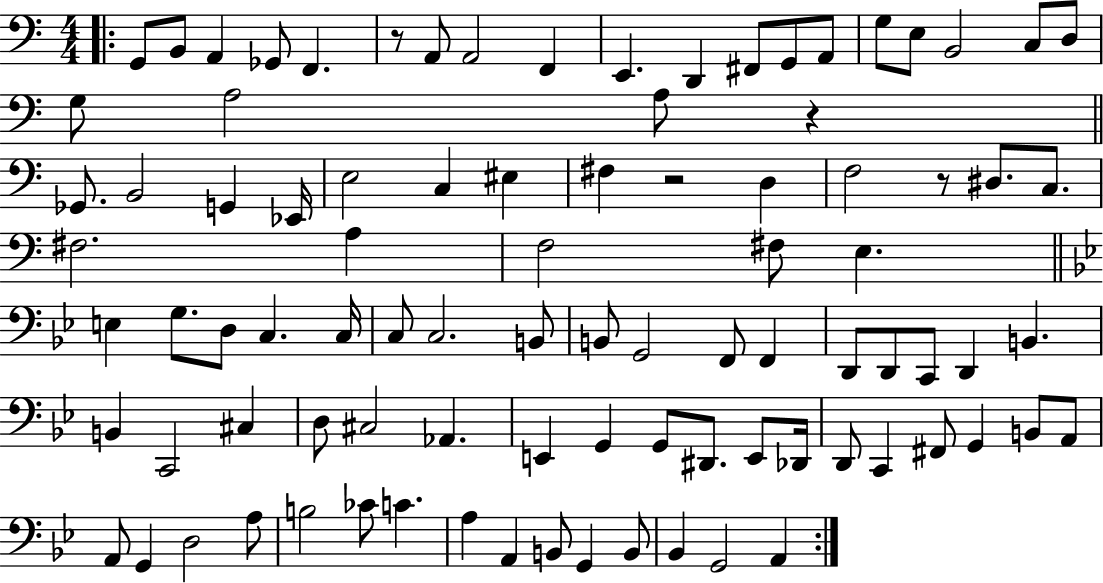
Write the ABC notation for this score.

X:1
T:
M:4/4
L:1/8
K:C clef=bass
|: G,, B,, A,,2 _G,, F,,3 | z A,, A,,4 F,,2 | E,,3 D,,2 ^F,, G,, A,, | G, E, B,,4 C, D, |
G, A,4 A, z2 ||
K:C clef=bass
_G,,3/2 B,,4 =G,,2 _E,,/2 | E,4 C,2 ^E,2 | ^F,2 z4 D,2 | F,4 z ^D,3/2 C,3/2 |
^F,6 A,2 | F,4 ^F, E,3 ||
K:Bb clef=bass
=E,2 G,3/2 D, C,3 C,/2 | C, C,6 =B,, | =B,, G,,4 F,, F,,2 | D,, D,, C,, D,,2 =B,,3 |
=B,,2 C,,4 ^C,2 | D, ^C,4 _A,,3 | =E,,2 G,,2 G,, ^D,,3/2 =E,, _D,,/2 | D,, C,,2 ^F,, G,,2 =B,, A,, |
A,, G,,2 D,4 A, | =B,4 _C =C3 | A,2 A,,2 =B,, G,,2 =B,, | B,,2 G,,4 A,,2 :|